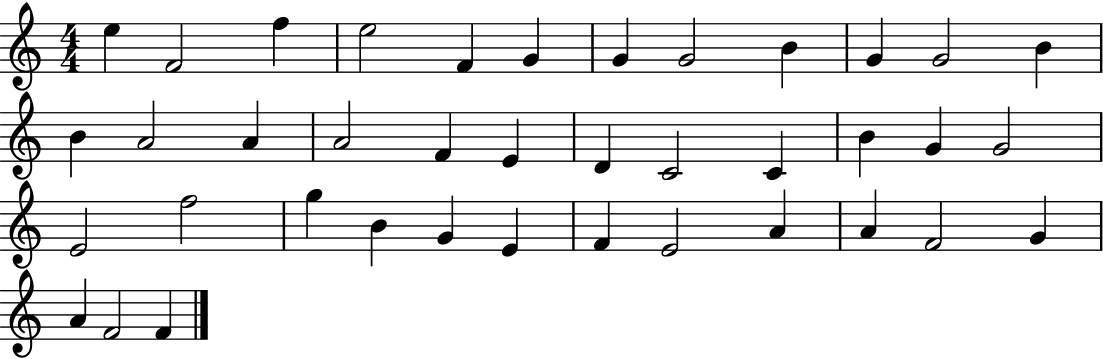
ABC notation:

X:1
T:
M:4/4
L:1/8
K:C
e2 F4 f2 | e4 F2 G2 | G2 G4 B2 | G2 G4 B2 |
B2 A4 A2 | A4 F2 E2 | D2 C4 C2 | B2 G2 G4 |
E4 f4 | g2 B2 G2 E2 | F2 E4 A2 | A2 F4 G2 |
A2 F4 F2 |]